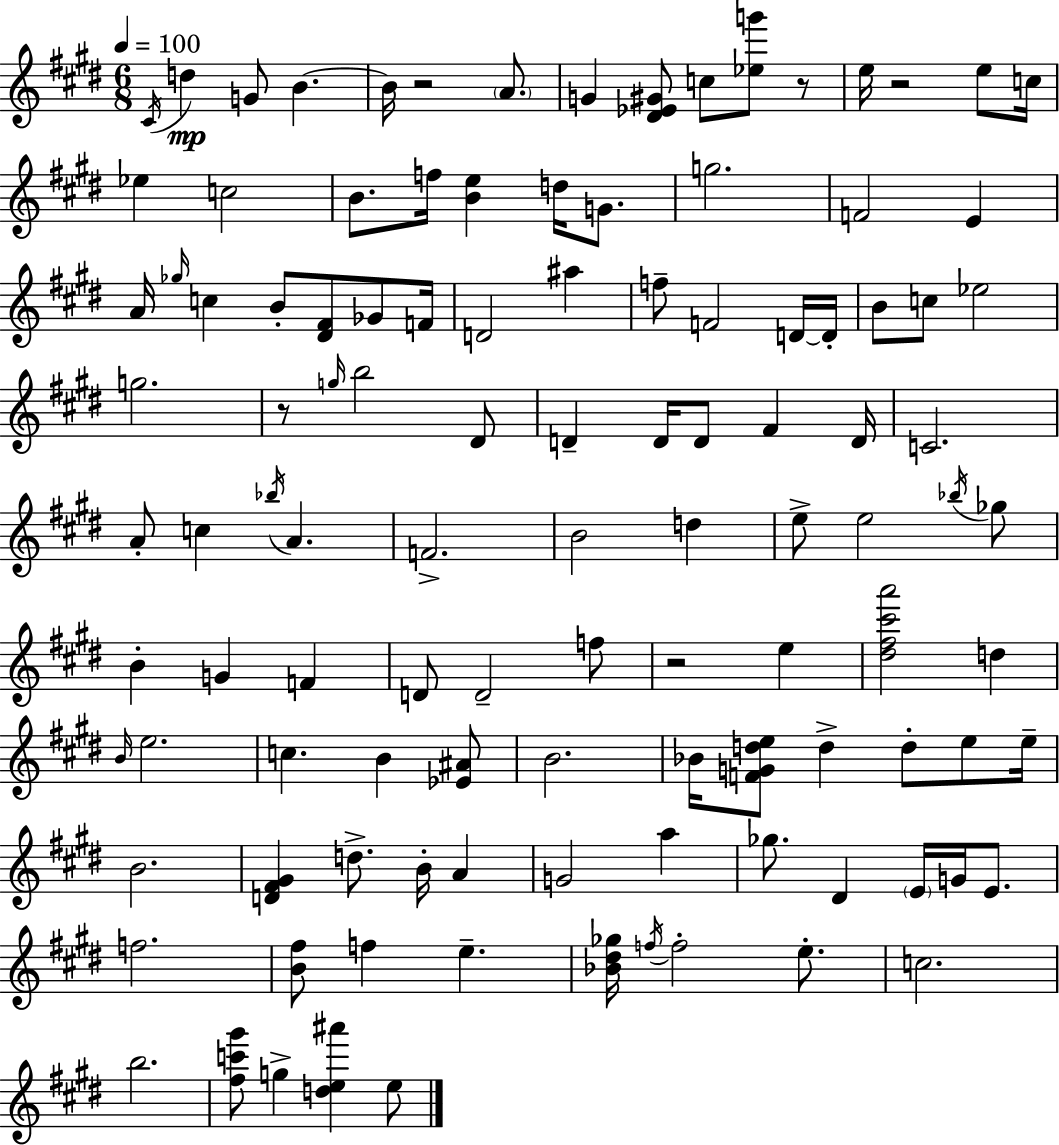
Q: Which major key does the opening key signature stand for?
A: E major